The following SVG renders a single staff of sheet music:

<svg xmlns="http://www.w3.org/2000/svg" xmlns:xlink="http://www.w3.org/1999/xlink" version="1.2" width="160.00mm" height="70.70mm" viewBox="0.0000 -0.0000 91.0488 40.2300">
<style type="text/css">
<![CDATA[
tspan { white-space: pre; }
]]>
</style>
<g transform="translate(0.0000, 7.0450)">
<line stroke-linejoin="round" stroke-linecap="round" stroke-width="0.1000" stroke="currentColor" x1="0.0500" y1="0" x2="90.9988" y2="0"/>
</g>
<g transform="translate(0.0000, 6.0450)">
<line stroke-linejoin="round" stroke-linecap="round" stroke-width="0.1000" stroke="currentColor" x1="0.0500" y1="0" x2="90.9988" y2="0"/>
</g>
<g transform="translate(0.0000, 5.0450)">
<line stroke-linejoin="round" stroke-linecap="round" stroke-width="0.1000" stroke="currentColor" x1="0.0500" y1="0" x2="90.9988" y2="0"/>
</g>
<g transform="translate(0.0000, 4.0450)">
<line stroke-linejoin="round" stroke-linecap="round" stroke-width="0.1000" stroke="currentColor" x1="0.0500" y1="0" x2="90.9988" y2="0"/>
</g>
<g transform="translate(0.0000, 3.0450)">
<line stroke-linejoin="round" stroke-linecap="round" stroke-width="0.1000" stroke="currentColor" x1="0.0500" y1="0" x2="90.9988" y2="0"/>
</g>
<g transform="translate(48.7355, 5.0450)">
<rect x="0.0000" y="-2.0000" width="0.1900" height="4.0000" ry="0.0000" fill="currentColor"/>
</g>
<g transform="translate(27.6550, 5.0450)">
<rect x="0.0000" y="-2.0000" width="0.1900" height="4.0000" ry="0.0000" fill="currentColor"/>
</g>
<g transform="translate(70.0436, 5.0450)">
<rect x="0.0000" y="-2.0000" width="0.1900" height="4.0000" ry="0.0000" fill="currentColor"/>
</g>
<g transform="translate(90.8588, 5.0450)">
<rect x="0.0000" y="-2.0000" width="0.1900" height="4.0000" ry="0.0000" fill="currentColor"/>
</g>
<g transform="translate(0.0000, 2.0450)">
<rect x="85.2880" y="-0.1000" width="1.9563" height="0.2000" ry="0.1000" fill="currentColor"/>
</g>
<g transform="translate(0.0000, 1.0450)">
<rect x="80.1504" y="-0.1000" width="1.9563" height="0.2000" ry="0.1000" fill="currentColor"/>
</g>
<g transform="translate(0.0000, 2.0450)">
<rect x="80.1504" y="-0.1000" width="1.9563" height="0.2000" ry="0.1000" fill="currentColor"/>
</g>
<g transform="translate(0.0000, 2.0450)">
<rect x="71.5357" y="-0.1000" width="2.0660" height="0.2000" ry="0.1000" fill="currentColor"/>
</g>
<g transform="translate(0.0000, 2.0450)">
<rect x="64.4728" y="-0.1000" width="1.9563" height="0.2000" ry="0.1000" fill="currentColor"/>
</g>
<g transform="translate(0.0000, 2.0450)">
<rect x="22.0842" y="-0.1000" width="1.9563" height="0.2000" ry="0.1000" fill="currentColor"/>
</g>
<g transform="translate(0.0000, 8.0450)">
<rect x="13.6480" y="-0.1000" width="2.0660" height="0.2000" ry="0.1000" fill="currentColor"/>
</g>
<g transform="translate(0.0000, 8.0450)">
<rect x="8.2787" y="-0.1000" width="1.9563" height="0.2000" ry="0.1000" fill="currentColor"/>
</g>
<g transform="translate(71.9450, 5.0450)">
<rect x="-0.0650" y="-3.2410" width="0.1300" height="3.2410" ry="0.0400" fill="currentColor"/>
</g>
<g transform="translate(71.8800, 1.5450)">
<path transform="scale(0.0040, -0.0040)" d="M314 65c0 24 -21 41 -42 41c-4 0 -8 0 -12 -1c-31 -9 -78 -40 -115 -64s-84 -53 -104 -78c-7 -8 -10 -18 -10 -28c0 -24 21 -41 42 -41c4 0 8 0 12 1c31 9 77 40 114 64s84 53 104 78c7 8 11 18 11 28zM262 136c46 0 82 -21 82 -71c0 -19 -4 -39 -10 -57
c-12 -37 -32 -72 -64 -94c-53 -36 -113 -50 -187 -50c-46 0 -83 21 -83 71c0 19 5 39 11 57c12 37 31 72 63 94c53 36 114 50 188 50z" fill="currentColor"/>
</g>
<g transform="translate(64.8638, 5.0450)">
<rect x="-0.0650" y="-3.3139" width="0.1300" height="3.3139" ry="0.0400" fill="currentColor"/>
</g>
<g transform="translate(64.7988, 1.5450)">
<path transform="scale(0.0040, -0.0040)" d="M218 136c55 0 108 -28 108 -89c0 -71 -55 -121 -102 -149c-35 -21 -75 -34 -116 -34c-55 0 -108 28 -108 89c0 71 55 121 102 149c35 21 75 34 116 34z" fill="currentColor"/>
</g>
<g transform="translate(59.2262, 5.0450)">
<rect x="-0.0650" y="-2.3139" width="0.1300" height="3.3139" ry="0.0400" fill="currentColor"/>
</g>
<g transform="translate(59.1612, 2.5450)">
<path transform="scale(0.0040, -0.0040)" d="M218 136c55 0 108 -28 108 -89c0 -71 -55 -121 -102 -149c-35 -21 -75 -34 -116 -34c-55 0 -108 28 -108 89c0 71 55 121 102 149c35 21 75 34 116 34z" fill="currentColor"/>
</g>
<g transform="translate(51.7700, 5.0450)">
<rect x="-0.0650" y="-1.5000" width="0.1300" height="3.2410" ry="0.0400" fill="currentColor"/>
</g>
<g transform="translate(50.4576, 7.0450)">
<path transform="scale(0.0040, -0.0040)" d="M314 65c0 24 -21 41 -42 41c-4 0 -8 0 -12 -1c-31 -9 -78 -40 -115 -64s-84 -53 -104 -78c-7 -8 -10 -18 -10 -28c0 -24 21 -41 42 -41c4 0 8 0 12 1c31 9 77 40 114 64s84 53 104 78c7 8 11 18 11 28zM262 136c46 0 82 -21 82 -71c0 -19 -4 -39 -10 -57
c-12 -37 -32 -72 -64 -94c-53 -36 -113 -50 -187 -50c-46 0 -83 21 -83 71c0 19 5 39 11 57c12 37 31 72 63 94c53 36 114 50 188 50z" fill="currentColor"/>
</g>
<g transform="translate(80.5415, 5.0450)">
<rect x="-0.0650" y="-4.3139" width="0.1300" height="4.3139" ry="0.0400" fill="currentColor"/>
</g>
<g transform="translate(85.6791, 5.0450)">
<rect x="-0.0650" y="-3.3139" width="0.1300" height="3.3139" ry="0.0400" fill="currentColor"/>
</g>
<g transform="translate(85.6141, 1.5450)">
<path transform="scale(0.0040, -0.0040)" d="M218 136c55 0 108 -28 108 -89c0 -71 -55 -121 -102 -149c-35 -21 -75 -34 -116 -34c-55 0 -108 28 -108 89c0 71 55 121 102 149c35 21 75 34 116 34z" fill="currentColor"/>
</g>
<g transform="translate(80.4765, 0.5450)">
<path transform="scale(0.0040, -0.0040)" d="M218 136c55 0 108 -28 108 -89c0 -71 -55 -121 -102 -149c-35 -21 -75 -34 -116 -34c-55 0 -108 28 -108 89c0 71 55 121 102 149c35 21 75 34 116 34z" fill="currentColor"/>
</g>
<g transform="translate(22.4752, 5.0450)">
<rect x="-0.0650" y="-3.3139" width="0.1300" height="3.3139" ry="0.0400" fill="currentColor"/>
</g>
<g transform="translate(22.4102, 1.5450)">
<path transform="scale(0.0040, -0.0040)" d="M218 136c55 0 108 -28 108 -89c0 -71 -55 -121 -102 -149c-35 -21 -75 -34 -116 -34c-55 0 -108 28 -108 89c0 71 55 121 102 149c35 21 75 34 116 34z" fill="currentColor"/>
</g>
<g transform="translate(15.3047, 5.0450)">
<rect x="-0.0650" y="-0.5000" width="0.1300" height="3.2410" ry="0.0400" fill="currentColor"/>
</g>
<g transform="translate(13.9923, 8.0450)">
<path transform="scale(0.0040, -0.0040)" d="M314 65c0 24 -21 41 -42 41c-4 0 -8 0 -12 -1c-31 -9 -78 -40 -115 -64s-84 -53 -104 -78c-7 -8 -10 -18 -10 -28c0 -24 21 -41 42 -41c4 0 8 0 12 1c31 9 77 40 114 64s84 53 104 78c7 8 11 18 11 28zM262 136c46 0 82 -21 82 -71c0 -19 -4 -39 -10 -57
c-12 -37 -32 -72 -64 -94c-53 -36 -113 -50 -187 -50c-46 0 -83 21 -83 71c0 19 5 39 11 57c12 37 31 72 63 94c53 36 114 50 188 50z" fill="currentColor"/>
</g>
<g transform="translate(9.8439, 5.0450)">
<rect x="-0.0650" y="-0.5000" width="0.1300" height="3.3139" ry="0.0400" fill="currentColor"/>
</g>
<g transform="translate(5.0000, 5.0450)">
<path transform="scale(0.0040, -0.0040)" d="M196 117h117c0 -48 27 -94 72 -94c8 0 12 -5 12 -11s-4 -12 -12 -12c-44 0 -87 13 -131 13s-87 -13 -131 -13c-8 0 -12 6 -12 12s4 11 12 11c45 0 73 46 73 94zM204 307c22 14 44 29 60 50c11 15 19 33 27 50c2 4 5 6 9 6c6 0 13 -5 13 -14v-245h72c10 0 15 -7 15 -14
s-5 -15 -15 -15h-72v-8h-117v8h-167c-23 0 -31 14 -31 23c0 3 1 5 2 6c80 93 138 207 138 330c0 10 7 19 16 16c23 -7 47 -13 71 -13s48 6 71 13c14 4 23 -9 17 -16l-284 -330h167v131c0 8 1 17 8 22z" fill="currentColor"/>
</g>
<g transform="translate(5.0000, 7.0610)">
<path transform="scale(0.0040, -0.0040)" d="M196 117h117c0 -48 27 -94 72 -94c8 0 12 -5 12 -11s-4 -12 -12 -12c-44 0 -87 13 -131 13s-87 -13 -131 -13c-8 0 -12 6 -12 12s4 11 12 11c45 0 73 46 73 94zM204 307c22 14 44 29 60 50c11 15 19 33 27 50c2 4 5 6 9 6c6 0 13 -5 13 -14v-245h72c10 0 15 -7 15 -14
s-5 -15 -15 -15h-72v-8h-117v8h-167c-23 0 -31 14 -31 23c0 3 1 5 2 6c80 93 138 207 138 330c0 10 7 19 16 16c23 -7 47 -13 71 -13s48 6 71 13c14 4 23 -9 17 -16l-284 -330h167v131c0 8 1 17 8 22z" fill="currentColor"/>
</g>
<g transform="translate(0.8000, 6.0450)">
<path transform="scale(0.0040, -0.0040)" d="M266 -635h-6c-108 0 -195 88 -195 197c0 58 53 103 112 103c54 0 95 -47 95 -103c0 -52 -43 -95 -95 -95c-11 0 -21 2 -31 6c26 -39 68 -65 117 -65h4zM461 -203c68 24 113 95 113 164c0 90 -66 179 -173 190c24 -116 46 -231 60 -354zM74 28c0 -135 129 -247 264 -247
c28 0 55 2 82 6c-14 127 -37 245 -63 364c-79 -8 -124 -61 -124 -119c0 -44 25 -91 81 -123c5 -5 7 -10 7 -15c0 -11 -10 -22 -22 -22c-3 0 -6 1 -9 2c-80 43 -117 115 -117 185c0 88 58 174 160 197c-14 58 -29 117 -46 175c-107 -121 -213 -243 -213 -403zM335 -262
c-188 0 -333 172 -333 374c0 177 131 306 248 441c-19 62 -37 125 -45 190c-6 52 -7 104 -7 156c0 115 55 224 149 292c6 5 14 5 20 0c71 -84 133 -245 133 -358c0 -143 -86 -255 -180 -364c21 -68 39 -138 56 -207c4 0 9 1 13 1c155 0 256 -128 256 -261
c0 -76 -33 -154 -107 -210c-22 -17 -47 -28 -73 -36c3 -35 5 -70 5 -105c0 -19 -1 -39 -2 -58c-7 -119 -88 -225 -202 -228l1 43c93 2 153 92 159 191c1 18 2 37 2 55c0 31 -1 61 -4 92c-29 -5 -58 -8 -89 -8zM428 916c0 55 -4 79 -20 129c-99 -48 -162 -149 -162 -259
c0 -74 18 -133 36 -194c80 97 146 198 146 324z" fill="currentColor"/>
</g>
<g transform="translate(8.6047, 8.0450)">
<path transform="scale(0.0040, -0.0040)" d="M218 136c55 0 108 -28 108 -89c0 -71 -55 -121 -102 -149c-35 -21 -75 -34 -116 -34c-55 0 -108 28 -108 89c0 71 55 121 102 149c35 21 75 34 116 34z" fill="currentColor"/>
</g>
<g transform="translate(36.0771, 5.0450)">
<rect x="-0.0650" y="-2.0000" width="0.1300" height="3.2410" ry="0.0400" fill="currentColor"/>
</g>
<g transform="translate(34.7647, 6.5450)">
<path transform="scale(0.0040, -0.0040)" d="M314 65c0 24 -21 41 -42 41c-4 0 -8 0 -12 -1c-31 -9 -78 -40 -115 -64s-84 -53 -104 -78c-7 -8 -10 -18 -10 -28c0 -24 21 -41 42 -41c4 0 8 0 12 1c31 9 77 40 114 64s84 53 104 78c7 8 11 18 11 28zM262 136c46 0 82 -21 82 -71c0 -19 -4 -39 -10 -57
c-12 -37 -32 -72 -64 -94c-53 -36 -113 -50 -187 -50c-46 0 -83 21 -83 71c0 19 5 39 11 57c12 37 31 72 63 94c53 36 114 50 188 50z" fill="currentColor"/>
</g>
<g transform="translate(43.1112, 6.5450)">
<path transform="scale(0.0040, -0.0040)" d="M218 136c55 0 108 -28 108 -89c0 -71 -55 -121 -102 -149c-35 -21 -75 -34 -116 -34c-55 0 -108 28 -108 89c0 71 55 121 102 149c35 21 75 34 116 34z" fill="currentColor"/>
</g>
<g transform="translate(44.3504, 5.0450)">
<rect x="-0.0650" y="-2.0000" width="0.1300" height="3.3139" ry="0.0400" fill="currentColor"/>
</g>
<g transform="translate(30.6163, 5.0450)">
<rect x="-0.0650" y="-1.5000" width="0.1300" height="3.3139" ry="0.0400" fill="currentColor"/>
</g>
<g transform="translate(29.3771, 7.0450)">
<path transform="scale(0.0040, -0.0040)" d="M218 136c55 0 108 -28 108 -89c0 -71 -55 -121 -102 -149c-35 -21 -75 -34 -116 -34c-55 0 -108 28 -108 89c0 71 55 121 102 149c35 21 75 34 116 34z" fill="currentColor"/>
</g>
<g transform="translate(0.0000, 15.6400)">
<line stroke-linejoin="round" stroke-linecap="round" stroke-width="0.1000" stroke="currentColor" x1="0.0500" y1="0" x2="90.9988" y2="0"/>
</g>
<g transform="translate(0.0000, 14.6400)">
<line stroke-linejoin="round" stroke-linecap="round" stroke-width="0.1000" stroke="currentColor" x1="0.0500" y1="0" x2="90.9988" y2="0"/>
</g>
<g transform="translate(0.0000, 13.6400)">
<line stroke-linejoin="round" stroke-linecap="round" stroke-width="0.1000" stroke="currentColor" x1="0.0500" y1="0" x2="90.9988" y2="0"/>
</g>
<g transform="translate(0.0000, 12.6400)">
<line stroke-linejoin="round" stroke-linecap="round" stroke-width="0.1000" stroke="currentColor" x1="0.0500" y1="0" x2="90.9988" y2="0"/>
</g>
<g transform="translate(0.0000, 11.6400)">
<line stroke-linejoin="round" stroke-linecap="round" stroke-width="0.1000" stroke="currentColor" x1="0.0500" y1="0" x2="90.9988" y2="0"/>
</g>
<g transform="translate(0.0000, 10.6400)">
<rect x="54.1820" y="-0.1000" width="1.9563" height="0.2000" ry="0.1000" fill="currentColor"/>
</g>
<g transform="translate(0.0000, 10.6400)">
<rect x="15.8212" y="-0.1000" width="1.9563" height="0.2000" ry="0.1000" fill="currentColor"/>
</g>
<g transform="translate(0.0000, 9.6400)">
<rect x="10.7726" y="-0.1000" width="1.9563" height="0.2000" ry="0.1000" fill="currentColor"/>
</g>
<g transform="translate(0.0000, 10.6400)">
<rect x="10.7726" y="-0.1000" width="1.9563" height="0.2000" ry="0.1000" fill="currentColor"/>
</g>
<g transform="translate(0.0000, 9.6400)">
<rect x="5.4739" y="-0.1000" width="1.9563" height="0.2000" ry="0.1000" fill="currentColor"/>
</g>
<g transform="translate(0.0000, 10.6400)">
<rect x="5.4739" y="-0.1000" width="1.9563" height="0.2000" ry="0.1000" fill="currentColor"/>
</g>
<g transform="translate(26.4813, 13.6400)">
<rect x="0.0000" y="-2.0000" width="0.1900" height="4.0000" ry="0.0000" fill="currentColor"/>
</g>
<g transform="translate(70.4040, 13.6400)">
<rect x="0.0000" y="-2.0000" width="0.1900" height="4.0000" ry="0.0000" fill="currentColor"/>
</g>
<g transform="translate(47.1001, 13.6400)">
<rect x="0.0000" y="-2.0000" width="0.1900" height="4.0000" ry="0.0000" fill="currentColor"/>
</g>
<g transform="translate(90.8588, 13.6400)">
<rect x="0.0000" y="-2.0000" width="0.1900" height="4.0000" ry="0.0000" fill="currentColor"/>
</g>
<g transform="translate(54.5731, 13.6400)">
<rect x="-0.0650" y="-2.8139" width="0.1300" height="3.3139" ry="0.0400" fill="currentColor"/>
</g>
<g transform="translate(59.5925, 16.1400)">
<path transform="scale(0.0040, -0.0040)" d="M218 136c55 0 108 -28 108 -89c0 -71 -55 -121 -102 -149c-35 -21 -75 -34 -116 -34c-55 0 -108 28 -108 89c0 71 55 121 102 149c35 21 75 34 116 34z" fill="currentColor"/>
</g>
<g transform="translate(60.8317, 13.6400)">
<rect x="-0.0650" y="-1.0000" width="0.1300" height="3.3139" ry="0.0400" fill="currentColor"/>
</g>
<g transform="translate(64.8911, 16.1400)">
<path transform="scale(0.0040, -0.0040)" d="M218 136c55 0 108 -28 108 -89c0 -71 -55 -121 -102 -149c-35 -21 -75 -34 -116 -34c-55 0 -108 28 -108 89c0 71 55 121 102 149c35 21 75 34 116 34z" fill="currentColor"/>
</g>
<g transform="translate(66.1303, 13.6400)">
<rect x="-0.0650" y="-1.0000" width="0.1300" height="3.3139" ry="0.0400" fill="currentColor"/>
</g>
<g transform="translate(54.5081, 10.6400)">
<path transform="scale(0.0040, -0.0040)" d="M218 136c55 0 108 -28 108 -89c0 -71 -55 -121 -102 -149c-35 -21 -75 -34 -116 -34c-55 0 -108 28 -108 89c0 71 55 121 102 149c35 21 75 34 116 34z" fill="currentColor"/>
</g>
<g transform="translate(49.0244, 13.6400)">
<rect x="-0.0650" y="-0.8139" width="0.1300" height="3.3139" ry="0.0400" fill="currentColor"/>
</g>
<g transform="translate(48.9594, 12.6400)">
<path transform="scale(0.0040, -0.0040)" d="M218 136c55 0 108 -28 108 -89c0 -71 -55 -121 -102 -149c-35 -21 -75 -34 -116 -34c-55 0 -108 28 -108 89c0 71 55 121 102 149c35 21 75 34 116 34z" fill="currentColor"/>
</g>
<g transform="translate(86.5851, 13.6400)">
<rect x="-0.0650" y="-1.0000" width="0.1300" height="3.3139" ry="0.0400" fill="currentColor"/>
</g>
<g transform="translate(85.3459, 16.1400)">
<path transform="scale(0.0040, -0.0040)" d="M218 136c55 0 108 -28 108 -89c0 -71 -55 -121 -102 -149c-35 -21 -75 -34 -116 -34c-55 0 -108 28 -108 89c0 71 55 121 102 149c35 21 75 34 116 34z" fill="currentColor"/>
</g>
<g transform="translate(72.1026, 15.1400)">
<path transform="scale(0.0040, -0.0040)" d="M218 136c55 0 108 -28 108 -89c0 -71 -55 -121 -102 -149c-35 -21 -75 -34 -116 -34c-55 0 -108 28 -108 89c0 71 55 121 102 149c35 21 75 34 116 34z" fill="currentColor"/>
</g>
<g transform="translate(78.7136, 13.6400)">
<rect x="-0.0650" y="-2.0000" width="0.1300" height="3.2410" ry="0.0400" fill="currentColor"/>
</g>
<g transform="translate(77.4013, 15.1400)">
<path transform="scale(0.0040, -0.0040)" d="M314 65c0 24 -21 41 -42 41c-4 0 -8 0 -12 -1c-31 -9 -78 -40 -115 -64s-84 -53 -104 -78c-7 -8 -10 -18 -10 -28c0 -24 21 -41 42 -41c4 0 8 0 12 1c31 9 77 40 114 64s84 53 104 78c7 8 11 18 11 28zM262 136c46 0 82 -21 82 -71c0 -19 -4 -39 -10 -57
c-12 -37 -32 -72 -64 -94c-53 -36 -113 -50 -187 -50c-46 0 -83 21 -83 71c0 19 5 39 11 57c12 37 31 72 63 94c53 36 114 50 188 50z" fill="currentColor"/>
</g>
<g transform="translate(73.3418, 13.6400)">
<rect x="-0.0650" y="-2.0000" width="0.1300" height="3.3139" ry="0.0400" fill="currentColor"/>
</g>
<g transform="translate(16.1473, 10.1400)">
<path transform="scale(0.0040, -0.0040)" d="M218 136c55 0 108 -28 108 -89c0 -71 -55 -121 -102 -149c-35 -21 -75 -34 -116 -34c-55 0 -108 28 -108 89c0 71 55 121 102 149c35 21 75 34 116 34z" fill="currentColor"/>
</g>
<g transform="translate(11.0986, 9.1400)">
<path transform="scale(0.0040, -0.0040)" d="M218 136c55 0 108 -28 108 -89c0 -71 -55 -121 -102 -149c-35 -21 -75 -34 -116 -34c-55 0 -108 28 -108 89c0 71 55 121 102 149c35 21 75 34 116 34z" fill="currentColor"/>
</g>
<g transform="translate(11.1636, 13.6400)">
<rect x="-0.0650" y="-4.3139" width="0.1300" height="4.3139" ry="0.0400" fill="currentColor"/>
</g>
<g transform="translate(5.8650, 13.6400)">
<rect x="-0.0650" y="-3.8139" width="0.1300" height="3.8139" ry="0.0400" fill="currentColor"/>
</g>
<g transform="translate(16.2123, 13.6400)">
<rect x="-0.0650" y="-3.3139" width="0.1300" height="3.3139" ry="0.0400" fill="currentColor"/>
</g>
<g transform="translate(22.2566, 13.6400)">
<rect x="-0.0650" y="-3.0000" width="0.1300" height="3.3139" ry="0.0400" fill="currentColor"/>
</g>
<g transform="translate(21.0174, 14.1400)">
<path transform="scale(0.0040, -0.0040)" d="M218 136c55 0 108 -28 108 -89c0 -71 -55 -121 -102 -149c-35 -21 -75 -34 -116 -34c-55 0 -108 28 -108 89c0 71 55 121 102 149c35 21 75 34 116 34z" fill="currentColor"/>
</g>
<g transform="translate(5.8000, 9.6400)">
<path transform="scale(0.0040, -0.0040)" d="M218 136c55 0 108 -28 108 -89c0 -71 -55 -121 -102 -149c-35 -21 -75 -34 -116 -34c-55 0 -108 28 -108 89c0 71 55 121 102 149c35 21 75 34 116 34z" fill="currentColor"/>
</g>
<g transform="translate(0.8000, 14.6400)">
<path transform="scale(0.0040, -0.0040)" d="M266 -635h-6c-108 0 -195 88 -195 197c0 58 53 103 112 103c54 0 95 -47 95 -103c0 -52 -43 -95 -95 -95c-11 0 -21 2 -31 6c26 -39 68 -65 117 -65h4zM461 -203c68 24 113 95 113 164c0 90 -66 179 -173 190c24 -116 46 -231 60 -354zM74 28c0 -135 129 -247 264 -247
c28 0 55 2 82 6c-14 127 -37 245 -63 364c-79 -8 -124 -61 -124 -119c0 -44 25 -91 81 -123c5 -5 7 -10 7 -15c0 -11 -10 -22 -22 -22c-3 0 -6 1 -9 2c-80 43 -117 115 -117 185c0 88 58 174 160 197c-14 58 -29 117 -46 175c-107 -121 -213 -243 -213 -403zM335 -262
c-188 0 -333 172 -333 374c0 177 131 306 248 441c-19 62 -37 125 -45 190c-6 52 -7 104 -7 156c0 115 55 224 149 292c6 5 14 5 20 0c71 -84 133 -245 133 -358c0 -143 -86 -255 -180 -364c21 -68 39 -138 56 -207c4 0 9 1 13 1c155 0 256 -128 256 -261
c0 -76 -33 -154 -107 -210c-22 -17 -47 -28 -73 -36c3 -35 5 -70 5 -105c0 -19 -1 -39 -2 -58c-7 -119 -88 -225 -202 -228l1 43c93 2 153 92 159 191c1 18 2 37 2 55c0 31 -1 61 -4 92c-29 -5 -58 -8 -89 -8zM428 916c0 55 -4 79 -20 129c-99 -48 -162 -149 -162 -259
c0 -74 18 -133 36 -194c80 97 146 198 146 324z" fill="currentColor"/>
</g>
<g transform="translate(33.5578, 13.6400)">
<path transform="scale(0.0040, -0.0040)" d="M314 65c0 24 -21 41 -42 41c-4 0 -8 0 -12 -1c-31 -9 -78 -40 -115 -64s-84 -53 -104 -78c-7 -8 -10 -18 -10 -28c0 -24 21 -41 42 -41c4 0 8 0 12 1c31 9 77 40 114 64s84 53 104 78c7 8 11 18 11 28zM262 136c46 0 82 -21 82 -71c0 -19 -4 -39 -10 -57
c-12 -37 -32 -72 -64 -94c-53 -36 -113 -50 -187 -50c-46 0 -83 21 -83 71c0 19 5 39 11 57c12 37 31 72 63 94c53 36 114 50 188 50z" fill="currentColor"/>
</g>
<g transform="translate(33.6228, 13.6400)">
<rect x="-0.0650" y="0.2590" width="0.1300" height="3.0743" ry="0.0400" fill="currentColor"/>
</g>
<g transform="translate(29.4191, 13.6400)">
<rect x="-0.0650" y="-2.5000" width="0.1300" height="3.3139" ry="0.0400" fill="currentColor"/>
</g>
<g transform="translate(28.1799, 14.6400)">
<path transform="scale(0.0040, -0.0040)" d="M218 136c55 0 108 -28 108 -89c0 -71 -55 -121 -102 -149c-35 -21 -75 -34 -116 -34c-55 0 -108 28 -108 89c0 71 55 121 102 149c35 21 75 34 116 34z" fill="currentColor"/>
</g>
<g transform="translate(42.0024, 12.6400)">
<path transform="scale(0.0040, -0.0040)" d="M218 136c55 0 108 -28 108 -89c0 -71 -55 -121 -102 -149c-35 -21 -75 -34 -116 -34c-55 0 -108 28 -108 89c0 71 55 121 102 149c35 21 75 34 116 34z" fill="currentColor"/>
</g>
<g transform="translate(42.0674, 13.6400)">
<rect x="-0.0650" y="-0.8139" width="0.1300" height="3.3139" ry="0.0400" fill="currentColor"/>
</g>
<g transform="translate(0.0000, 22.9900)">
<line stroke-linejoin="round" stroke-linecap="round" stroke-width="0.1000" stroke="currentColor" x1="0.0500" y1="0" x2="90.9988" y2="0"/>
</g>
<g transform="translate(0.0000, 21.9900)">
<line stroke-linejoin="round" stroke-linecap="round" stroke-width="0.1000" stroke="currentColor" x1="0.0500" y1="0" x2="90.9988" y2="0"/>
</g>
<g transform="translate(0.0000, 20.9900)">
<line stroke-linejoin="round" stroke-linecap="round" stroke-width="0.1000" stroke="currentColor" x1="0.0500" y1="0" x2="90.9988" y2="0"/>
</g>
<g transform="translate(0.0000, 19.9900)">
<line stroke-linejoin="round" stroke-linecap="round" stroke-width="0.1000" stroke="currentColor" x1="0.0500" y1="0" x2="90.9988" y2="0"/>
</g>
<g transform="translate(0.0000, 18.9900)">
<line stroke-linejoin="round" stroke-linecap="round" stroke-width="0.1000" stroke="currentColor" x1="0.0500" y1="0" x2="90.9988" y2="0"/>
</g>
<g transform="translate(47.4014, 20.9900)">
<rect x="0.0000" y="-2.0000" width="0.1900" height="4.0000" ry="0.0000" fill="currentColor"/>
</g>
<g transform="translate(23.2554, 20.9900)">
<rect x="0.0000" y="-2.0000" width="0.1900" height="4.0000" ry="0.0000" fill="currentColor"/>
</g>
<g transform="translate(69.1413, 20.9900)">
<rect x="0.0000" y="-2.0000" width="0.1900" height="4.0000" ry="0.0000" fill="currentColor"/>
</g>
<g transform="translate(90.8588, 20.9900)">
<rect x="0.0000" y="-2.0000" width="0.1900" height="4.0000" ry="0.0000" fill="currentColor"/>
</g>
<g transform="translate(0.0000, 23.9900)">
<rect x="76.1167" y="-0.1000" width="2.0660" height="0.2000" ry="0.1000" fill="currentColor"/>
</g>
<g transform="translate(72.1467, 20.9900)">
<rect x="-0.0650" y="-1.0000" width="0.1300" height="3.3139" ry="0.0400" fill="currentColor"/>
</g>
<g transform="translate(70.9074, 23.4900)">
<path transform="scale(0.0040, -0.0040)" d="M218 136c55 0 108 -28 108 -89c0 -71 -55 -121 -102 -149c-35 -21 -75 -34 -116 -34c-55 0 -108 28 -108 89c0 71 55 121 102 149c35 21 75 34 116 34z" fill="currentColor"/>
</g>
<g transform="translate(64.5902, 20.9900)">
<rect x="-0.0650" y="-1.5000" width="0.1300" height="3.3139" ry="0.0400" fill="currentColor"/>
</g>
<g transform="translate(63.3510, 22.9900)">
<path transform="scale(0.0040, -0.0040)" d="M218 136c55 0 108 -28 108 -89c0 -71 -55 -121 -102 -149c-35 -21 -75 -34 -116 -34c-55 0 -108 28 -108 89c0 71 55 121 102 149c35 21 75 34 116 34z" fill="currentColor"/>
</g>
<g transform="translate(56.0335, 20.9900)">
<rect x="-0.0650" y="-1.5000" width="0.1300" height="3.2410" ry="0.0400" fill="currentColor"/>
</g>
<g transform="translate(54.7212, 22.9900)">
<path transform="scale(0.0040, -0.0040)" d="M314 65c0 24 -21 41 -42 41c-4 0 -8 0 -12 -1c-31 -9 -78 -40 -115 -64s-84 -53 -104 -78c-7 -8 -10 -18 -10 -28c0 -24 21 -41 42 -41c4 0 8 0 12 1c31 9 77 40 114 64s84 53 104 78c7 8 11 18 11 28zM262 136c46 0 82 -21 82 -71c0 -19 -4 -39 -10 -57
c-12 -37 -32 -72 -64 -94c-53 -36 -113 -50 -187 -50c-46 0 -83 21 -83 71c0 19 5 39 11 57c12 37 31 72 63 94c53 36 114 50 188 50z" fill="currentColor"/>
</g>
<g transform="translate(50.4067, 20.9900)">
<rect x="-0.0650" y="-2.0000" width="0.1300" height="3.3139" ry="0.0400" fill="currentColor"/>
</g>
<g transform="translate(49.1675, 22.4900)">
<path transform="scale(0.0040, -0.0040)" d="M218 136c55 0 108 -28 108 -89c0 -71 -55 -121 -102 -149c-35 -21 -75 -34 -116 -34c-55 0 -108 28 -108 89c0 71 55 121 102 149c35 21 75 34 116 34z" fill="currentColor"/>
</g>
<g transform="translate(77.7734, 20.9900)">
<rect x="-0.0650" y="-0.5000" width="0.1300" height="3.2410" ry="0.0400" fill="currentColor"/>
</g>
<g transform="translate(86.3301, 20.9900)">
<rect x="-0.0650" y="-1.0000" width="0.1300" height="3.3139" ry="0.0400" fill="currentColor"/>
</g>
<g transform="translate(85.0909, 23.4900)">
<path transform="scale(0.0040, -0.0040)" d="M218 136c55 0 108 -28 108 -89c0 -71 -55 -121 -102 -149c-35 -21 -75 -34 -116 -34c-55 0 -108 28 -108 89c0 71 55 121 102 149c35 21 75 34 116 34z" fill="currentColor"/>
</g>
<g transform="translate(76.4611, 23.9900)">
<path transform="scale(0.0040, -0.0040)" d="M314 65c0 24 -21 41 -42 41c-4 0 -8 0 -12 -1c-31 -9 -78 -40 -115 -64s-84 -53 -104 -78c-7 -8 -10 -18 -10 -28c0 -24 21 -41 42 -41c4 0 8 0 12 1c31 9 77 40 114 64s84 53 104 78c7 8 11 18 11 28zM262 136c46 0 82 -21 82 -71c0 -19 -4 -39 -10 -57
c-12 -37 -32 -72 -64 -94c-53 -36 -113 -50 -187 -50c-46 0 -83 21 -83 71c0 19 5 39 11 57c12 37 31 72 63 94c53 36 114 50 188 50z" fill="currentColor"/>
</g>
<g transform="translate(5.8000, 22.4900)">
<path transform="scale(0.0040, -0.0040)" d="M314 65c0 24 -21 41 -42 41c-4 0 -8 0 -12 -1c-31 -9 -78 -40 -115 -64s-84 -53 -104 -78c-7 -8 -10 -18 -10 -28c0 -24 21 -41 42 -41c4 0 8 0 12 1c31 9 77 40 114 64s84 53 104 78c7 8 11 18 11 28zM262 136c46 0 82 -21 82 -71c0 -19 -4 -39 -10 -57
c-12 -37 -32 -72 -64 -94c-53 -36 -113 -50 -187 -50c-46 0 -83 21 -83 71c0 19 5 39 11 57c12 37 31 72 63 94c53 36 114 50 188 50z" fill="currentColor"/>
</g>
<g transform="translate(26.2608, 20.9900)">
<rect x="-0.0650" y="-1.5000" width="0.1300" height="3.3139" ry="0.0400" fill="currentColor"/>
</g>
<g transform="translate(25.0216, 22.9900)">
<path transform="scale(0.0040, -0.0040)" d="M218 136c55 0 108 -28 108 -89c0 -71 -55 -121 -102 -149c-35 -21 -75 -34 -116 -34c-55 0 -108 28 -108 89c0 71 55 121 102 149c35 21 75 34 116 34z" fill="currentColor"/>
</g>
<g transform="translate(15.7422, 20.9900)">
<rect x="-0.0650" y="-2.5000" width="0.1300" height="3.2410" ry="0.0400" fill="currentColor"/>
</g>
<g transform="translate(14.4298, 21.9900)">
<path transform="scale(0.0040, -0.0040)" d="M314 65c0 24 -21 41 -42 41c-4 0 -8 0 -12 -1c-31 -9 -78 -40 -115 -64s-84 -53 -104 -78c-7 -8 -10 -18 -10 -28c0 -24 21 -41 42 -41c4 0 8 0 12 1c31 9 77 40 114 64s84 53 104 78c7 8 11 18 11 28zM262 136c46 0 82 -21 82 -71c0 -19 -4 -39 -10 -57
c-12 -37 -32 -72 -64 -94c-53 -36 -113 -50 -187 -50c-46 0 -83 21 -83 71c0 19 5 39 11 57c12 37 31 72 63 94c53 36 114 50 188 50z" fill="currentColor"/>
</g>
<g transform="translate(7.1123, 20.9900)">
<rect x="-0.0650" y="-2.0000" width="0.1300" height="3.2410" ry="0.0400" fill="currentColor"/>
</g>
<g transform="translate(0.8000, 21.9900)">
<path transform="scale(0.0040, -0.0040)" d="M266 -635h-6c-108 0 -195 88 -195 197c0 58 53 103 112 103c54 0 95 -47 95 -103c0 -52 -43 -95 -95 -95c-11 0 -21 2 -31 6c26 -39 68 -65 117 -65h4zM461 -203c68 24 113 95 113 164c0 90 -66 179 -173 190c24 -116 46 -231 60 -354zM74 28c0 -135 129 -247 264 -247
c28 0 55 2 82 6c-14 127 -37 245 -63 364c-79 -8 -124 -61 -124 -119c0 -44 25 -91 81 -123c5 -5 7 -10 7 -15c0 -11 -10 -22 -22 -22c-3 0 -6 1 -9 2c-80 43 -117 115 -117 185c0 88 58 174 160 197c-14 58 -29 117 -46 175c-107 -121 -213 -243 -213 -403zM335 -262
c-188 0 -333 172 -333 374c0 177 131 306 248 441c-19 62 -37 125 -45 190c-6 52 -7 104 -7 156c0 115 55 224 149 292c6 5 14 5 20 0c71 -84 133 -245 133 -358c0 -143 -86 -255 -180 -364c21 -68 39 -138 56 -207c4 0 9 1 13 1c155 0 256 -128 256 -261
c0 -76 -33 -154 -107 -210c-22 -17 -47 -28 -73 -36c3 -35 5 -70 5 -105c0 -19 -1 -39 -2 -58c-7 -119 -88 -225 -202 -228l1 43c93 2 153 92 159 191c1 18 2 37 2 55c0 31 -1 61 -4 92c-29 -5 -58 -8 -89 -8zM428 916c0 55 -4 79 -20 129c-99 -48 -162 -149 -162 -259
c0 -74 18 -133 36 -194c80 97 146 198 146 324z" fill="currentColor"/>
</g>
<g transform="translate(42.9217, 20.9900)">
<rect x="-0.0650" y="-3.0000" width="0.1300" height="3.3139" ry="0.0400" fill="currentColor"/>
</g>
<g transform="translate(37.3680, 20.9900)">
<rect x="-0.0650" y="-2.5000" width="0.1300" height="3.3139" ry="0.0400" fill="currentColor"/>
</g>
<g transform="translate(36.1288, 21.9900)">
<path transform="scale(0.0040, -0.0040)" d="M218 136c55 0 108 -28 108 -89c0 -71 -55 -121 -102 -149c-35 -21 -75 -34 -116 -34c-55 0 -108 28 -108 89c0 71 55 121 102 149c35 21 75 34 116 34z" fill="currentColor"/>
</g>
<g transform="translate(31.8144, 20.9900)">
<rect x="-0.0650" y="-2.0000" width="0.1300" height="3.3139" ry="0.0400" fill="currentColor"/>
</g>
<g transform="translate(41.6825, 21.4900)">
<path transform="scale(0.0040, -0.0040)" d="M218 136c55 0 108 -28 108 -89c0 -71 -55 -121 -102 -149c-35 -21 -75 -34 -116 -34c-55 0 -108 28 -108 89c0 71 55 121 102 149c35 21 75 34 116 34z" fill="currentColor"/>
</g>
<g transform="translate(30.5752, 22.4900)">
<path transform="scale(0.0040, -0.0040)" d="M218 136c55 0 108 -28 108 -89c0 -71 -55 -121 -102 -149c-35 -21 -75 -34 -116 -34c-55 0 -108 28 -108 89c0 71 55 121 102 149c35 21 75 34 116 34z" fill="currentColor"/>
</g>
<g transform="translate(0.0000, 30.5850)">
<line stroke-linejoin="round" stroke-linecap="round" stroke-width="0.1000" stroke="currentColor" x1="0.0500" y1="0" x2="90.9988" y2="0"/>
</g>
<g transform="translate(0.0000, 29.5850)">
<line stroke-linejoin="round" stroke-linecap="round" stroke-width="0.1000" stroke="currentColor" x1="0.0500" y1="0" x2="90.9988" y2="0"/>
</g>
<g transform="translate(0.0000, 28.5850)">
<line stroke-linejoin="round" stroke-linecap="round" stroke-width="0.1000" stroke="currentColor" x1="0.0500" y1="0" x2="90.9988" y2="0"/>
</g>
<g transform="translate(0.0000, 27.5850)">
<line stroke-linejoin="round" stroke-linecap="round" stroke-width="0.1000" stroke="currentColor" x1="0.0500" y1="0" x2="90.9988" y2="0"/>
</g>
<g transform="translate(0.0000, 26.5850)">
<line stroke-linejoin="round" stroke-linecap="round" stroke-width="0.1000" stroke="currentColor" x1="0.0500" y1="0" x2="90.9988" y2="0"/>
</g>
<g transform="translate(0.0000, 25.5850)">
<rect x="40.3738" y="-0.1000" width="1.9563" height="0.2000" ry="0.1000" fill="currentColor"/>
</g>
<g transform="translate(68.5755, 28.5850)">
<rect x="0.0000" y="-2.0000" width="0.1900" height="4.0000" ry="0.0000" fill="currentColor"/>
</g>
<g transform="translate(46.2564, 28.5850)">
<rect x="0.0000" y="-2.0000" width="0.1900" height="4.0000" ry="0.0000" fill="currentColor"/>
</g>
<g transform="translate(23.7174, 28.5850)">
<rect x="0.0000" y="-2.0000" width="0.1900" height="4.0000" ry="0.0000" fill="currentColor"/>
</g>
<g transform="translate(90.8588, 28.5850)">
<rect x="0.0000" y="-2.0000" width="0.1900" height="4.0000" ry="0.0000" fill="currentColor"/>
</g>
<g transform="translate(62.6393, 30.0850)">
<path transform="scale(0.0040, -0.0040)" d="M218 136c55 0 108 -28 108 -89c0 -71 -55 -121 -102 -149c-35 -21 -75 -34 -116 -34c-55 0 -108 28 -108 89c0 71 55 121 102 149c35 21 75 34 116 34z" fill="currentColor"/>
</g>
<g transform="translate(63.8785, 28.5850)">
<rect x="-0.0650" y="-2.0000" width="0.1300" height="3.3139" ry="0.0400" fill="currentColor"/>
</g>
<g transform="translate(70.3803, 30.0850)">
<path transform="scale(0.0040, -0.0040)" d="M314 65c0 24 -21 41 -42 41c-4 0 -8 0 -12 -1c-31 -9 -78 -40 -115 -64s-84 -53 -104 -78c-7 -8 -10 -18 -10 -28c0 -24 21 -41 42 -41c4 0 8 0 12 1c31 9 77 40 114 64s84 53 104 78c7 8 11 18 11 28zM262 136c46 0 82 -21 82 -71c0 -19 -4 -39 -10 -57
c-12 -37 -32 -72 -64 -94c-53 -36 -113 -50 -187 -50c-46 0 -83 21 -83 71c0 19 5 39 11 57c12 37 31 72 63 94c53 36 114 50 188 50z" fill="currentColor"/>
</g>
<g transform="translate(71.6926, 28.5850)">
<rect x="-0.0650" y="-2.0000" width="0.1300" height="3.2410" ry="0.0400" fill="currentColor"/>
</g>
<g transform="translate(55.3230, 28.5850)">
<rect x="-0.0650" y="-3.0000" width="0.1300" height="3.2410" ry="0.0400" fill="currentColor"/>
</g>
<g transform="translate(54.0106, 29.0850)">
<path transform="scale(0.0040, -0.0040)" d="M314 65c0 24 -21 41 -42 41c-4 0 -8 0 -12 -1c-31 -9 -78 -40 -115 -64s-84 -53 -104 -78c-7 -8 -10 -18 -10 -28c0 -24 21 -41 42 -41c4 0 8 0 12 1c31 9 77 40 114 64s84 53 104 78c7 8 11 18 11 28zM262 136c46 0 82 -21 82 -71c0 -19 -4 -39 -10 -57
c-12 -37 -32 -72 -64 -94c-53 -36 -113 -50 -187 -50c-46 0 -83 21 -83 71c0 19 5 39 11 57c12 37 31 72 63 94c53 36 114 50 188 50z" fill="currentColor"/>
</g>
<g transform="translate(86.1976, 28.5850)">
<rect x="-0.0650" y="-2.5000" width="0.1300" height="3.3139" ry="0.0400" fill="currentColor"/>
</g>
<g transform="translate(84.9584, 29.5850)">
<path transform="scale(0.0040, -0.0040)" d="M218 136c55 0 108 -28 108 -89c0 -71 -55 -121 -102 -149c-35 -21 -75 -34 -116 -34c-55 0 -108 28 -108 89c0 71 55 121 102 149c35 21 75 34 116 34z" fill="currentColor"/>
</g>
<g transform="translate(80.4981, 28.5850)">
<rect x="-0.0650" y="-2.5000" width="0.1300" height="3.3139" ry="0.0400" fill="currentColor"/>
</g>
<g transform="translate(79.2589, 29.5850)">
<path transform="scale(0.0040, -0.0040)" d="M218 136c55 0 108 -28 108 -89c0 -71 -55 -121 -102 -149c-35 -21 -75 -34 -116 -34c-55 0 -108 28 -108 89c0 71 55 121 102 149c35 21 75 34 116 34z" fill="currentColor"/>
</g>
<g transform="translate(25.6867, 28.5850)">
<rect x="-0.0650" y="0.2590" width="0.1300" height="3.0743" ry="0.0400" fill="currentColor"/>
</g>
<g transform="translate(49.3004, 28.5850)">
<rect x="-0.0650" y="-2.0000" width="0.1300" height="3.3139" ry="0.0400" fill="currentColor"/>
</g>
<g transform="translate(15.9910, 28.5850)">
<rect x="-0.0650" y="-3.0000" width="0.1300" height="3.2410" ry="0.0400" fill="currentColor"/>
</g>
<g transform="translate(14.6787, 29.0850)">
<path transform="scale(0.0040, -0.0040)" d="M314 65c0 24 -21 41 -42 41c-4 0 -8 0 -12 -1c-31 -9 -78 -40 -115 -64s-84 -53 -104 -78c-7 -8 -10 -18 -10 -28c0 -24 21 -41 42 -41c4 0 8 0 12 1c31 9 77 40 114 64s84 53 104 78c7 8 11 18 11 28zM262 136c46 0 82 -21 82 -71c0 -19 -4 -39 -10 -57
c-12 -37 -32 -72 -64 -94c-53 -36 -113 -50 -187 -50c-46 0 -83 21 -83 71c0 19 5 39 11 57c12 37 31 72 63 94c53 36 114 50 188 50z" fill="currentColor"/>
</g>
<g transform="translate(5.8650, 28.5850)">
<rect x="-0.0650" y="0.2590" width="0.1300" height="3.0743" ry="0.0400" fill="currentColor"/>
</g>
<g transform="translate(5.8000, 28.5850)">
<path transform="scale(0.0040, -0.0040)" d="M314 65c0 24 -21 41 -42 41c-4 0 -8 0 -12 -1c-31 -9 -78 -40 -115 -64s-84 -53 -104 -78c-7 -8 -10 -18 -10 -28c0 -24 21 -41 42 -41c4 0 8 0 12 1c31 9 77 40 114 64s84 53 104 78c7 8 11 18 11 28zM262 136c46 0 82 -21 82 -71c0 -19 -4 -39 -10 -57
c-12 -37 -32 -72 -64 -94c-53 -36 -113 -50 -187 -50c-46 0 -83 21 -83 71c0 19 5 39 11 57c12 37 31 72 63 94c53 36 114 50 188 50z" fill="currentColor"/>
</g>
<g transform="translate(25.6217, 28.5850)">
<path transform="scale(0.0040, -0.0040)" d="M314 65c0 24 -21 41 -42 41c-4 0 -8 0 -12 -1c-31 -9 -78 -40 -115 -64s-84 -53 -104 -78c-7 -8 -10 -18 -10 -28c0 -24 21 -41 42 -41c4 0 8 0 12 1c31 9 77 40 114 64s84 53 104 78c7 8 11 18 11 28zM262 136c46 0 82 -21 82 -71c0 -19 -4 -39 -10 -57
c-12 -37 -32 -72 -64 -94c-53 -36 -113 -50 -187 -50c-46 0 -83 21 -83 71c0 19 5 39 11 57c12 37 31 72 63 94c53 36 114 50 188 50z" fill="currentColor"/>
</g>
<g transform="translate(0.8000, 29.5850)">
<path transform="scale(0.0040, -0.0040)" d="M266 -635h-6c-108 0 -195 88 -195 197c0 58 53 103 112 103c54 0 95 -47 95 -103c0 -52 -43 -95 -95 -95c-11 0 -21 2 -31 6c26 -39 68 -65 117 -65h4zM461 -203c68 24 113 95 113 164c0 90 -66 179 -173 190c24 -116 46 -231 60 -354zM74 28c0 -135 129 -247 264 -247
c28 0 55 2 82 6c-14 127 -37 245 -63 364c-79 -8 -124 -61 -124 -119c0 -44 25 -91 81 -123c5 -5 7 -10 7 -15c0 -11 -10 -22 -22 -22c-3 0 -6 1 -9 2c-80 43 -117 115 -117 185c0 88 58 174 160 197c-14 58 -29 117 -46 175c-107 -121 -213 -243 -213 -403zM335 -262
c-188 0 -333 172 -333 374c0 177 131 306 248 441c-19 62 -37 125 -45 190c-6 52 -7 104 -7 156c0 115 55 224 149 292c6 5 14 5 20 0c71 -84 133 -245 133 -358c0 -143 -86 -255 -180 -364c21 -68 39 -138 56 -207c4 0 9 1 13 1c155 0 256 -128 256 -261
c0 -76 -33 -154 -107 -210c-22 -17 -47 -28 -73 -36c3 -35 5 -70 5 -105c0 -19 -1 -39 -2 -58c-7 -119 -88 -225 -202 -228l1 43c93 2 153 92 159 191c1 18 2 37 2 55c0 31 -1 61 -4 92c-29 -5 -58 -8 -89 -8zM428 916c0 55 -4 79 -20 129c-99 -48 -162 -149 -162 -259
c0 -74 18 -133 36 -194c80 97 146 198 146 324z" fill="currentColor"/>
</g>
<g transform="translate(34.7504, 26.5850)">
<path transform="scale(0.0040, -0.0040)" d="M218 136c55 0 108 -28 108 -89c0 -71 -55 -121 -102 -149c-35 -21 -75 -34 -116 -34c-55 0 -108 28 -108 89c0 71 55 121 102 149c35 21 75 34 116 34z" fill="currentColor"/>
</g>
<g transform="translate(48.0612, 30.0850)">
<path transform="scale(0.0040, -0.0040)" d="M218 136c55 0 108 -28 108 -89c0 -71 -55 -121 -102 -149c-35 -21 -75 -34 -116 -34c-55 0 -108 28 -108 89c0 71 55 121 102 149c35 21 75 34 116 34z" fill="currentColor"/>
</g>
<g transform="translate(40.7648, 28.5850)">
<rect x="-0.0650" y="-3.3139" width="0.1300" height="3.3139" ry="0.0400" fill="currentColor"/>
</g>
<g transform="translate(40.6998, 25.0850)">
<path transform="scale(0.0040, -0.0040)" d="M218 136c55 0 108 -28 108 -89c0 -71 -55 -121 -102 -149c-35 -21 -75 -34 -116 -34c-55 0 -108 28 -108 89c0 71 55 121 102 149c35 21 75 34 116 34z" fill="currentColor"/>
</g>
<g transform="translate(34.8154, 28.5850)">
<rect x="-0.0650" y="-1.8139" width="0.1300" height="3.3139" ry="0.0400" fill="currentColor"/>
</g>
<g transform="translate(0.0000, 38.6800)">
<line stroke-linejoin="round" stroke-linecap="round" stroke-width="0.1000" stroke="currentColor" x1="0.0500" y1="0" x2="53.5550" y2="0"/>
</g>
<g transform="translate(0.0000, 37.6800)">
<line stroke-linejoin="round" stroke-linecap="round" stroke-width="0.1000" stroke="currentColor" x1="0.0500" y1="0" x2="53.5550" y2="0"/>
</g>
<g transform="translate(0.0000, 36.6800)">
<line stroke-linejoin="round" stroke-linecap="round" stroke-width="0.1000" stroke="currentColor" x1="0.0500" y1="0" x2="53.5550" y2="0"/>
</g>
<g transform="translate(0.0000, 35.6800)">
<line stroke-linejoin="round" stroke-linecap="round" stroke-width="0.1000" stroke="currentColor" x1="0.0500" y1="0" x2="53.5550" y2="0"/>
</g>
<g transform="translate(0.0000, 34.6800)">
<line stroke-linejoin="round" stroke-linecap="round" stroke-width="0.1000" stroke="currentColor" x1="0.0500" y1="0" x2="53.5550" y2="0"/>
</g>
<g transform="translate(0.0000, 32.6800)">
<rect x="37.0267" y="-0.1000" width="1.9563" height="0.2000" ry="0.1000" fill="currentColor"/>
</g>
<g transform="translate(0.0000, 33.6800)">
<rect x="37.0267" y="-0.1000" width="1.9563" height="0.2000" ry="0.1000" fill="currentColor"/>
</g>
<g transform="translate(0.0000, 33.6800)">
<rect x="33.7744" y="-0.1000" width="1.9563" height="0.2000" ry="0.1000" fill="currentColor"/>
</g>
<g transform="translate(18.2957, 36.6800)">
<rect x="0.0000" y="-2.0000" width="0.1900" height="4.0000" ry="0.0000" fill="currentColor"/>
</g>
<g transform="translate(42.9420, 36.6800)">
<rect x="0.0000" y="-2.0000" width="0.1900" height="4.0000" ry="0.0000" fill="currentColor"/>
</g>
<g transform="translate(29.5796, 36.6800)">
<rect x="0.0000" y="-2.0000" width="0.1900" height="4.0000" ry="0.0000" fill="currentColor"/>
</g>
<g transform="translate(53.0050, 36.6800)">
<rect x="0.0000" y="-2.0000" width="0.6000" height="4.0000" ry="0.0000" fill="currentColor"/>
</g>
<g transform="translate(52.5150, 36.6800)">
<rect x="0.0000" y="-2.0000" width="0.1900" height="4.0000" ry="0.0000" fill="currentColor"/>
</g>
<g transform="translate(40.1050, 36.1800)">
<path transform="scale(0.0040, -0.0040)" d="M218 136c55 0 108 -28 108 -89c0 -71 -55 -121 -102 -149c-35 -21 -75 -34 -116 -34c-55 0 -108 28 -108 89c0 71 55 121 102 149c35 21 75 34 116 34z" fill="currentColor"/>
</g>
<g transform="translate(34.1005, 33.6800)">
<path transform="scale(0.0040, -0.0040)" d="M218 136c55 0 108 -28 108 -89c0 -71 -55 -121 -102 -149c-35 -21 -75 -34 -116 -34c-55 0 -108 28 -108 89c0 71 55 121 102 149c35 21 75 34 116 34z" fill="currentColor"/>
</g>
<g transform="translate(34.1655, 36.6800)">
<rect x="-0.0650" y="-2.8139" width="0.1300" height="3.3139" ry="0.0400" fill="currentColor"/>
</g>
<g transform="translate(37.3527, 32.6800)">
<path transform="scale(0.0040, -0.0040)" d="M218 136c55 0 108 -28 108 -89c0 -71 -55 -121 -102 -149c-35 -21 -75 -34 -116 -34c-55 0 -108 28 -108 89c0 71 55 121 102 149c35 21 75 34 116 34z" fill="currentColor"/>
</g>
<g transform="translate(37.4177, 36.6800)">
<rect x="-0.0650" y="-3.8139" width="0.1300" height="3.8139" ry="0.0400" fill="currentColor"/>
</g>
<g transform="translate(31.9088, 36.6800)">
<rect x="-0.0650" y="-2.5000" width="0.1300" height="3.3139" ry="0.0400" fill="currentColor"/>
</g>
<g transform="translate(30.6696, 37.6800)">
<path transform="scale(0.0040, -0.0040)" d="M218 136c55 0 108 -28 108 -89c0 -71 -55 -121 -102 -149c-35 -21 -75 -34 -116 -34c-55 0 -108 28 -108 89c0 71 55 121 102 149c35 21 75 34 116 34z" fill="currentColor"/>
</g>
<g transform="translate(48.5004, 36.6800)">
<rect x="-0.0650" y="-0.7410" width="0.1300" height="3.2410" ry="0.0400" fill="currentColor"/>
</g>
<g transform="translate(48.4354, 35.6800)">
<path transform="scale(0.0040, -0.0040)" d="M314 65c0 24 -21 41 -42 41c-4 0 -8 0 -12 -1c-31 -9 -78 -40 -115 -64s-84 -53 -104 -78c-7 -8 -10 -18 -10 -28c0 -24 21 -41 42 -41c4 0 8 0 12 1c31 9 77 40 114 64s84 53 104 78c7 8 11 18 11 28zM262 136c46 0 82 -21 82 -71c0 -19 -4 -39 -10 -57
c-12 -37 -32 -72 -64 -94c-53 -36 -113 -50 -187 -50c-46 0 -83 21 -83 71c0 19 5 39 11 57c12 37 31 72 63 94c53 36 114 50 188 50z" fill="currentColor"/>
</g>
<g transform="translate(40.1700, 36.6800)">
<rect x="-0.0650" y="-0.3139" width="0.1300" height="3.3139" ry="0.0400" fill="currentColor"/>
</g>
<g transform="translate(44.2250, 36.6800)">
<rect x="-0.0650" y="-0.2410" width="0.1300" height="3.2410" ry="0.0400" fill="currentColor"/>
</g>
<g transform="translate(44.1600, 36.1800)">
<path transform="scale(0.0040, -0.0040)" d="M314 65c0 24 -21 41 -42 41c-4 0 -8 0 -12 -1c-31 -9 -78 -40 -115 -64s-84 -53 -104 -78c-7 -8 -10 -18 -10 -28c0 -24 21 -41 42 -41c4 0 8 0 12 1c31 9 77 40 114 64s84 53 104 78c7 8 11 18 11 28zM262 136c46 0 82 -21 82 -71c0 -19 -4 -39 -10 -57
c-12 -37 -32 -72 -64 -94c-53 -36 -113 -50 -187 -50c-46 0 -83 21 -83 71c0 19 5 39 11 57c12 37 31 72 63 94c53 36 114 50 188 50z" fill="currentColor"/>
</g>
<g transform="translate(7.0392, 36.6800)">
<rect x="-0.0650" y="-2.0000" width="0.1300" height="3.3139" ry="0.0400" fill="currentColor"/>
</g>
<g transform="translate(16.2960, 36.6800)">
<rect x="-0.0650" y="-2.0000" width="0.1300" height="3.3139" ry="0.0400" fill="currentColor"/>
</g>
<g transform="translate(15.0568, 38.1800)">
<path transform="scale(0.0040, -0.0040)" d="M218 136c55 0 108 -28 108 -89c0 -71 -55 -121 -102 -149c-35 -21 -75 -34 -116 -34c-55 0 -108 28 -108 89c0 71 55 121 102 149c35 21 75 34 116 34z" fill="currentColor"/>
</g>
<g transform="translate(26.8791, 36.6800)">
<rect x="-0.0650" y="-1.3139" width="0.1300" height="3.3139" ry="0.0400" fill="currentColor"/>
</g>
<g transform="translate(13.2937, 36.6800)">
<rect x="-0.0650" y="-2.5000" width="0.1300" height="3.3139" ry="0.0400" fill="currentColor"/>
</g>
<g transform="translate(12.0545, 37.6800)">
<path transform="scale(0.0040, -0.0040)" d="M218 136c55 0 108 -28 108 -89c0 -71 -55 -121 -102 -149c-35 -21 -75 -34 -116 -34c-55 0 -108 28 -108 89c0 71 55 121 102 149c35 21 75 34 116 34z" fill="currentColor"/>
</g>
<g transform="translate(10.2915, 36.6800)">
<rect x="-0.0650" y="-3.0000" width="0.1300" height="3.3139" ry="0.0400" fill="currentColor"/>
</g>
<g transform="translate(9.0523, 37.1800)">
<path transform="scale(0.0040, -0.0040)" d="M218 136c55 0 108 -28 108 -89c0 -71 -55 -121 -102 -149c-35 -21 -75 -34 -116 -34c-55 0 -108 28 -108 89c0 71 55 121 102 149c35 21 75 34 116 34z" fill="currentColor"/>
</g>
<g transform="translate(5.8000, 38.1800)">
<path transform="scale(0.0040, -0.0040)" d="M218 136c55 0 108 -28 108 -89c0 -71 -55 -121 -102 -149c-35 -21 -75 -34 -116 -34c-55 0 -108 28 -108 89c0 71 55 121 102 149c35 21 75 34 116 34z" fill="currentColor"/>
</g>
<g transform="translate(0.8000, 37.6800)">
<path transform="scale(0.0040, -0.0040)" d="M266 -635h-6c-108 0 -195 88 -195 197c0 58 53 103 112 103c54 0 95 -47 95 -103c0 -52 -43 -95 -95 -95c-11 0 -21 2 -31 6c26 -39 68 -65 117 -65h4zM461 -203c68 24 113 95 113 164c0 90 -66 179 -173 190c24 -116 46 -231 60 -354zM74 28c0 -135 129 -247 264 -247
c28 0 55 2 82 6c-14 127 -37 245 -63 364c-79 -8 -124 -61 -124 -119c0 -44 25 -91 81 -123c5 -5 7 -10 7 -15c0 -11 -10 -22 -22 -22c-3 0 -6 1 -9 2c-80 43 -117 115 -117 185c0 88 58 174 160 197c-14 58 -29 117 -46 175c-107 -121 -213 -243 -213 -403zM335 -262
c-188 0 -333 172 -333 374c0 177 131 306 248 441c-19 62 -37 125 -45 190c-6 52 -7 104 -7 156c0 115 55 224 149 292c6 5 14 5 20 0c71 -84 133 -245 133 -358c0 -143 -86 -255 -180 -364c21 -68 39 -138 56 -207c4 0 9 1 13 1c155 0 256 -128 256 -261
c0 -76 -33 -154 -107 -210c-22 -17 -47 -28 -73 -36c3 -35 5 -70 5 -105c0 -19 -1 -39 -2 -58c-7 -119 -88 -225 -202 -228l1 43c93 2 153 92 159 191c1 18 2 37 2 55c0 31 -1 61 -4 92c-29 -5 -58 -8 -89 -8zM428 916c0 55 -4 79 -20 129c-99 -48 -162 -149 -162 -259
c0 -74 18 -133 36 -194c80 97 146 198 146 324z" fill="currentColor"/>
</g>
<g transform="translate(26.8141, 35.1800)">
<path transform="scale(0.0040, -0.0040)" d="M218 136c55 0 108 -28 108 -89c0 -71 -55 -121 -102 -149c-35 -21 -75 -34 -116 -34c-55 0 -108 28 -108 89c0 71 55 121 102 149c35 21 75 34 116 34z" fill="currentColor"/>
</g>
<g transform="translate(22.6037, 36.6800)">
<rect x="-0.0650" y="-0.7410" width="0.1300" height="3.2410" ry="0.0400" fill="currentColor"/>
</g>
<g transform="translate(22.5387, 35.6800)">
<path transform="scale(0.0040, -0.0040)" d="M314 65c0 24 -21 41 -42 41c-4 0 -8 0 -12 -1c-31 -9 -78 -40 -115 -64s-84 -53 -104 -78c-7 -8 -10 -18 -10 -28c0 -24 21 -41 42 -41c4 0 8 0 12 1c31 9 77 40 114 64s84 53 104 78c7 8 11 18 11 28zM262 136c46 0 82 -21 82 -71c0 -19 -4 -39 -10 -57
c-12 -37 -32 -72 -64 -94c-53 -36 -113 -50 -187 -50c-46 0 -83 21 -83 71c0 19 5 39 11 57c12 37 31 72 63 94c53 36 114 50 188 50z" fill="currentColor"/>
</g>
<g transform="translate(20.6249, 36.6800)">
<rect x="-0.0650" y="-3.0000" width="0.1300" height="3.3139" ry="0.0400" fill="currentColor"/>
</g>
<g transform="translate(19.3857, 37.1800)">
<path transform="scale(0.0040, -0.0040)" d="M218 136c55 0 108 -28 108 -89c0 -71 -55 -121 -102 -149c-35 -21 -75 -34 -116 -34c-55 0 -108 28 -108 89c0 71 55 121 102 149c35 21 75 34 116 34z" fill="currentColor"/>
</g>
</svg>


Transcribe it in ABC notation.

X:1
T:
M:4/4
L:1/8
K:C
C2 C4 b2 | E2 F4 F2 | E4 g2 b2 | b4 d'2 b2 |
c'2 d'2 b2 A2 | G2 B4 d2 | d2 a2 D2 D2 | F2 F4 D2 |
F4 G4 | E2 F2 G2 A2 | F2 E4 E2 | D2 C4 D2 |
B4 A4 | B4 f2 b2 | F2 A4 F2 | F4 G2 G2 |
F2 A2 G2 F2 | A2 d4 e2 | G2 a2 c'2 c2 | c4 d4 |]